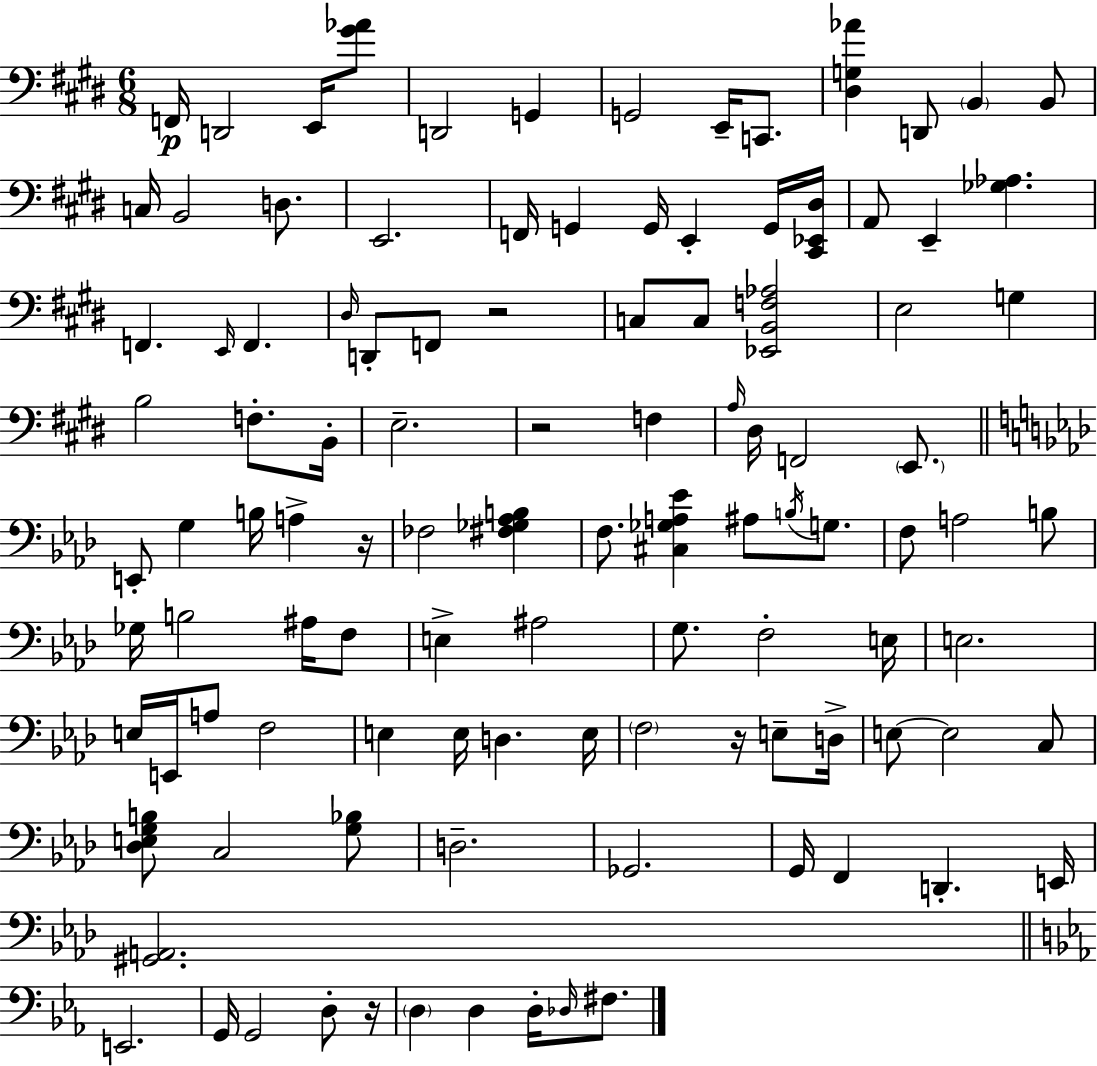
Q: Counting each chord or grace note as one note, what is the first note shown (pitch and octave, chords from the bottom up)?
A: F2